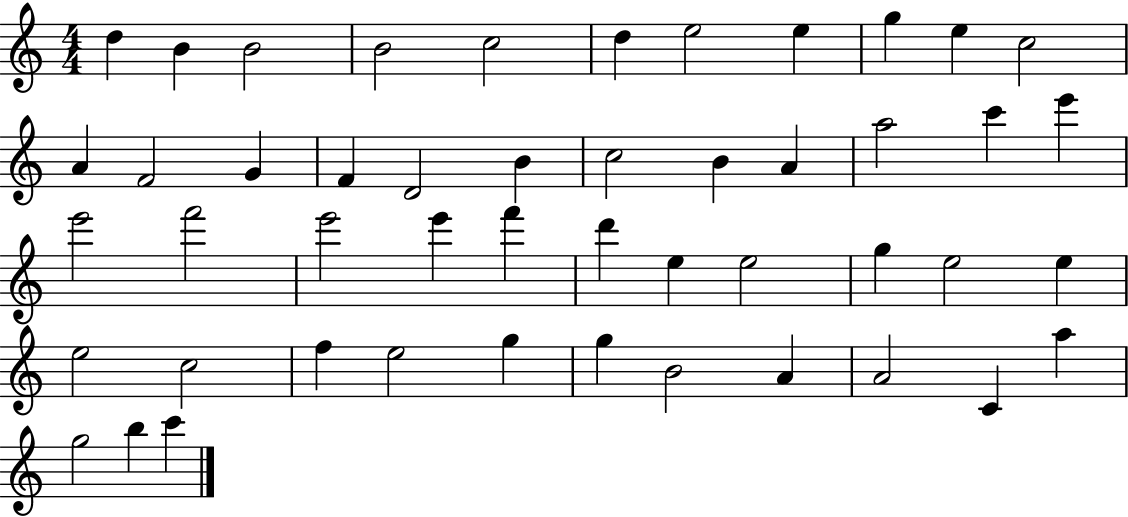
{
  \clef treble
  \numericTimeSignature
  \time 4/4
  \key c \major
  d''4 b'4 b'2 | b'2 c''2 | d''4 e''2 e''4 | g''4 e''4 c''2 | \break a'4 f'2 g'4 | f'4 d'2 b'4 | c''2 b'4 a'4 | a''2 c'''4 e'''4 | \break e'''2 f'''2 | e'''2 e'''4 f'''4 | d'''4 e''4 e''2 | g''4 e''2 e''4 | \break e''2 c''2 | f''4 e''2 g''4 | g''4 b'2 a'4 | a'2 c'4 a''4 | \break g''2 b''4 c'''4 | \bar "|."
}